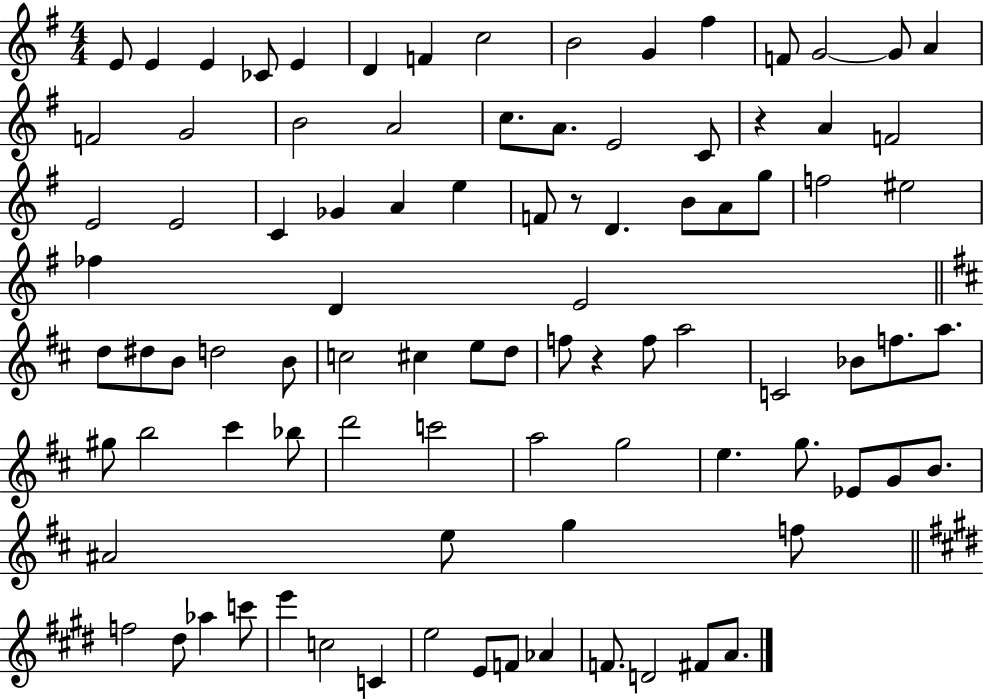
{
  \clef treble
  \numericTimeSignature
  \time 4/4
  \key g \major
  e'8 e'4 e'4 ces'8 e'4 | d'4 f'4 c''2 | b'2 g'4 fis''4 | f'8 g'2~ g'8 a'4 | \break f'2 g'2 | b'2 a'2 | c''8. a'8. e'2 c'8 | r4 a'4 f'2 | \break e'2 e'2 | c'4 ges'4 a'4 e''4 | f'8 r8 d'4. b'8 a'8 g''8 | f''2 eis''2 | \break fes''4 d'4 e'2 | \bar "||" \break \key b \minor d''8 dis''8 b'8 d''2 b'8 | c''2 cis''4 e''8 d''8 | f''8 r4 f''8 a''2 | c'2 bes'8 f''8. a''8. | \break gis''8 b''2 cis'''4 bes''8 | d'''2 c'''2 | a''2 g''2 | e''4. g''8. ees'8 g'8 b'8. | \break ais'2 e''8 g''4 f''8 | \bar "||" \break \key e \major f''2 dis''8 aes''4 c'''8 | e'''4 c''2 c'4 | e''2 e'8 f'8 aes'4 | f'8. d'2 fis'8 a'8. | \break \bar "|."
}